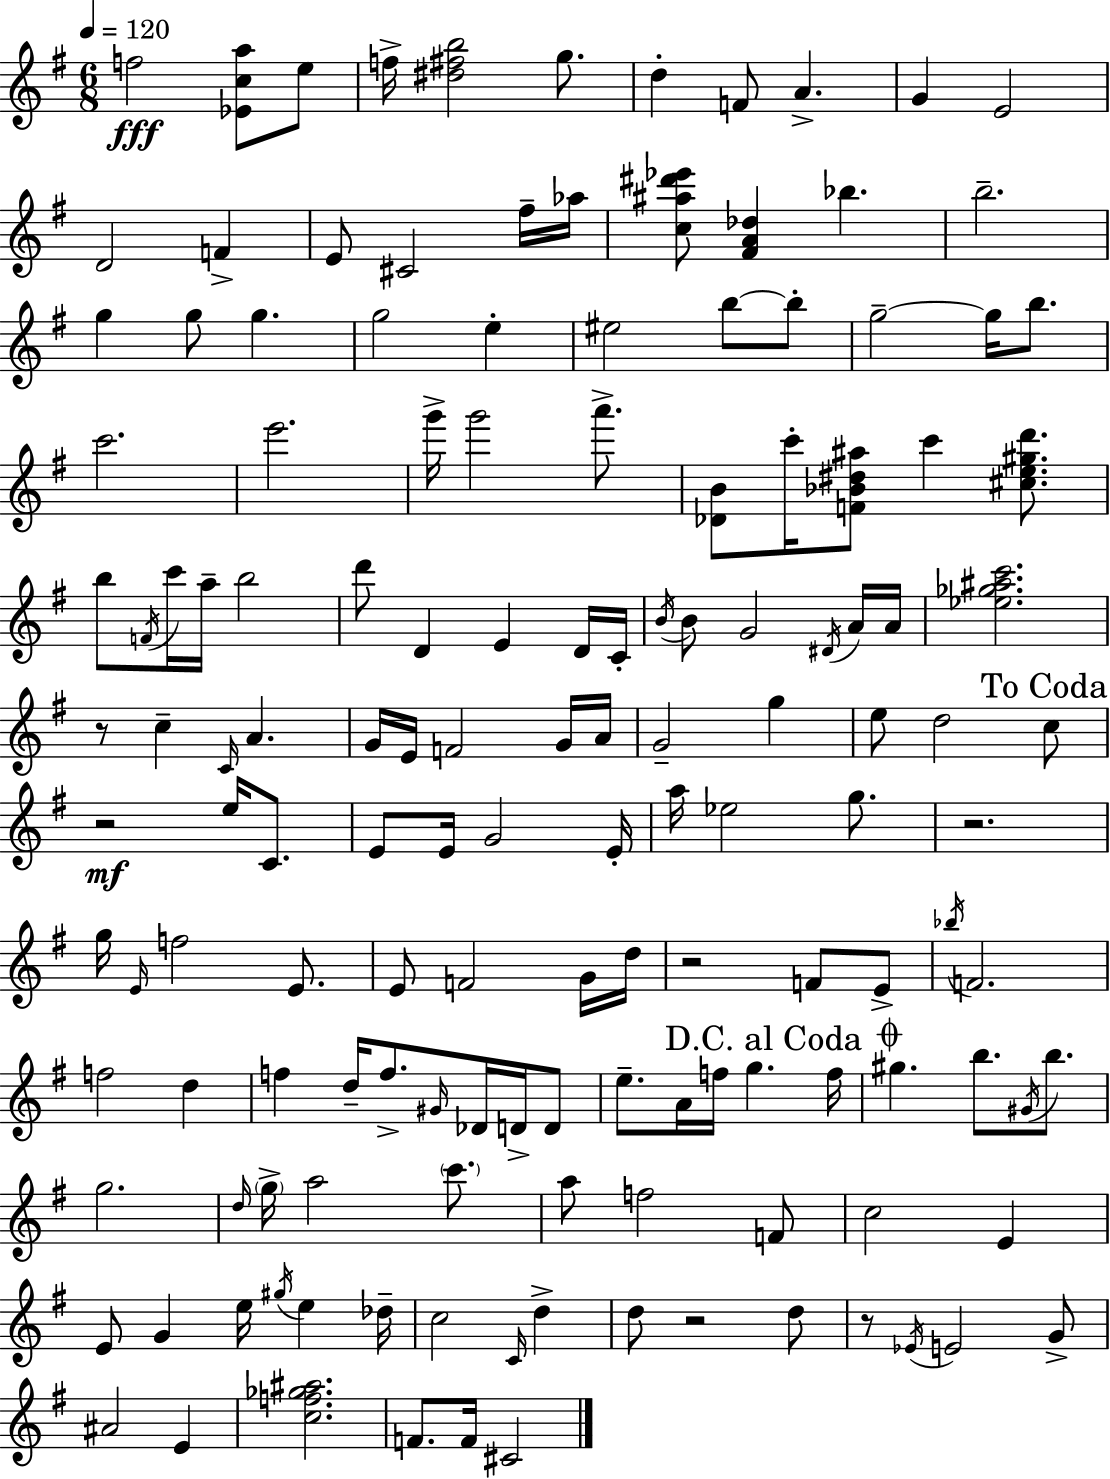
F5/h [Eb4,C5,A5]/e E5/e F5/s [D#5,F#5,B5]/h G5/e. D5/q F4/e A4/q. G4/q E4/h D4/h F4/q E4/e C#4/h F#5/s Ab5/s [C5,A#5,D#6,Eb6]/e [F#4,A4,Db5]/q Bb5/q. B5/h. G5/q G5/e G5/q. G5/h E5/q E#5/h B5/e B5/e G5/h G5/s B5/e. C6/h. E6/h. G6/s G6/h A6/e. [Db4,B4]/e C6/s [F4,Bb4,D#5,A#5]/e C6/q [C#5,E5,G#5,D6]/e. B5/e {F4/s} C6/s A5/s B5/h D6/e D4/q E4/q D4/s C4/s {B4/s} B4/e G4/h {D#4/s} A4/s A4/s [Eb5,Gb5,A#5,C6]/h. R/e C5/q {C4/s} A4/q. G4/s E4/s F4/h G4/s A4/s G4/h G5/q E5/e D5/h C5/e R/h E5/s C4/e. E4/e E4/s G4/h E4/s A5/s Eb5/h G5/e. R/h. G5/s {E4/s} F5/h E4/e. E4/e F4/h G4/s D5/s R/h F4/e E4/e {Bb5/s} F4/h. F5/h D5/q F5/q D5/s F5/e. {G#4/s} Db4/s D4/s D4/e E5/e. A4/s F5/s G5/q. F5/s G#5/q. B5/e. {G#4/s} B5/e. G5/h. {D5/s} G5/s A5/h C6/e. A5/e F5/h F4/e C5/h E4/q E4/e G4/q E5/s {G#5/s} E5/q Db5/s C5/h {C4/s} D5/q D5/e R/h D5/e R/e {Eb4/s} E4/h G4/e A#4/h E4/q [C5,F5,Gb5,A#5]/h. F4/e. F4/s C#4/h